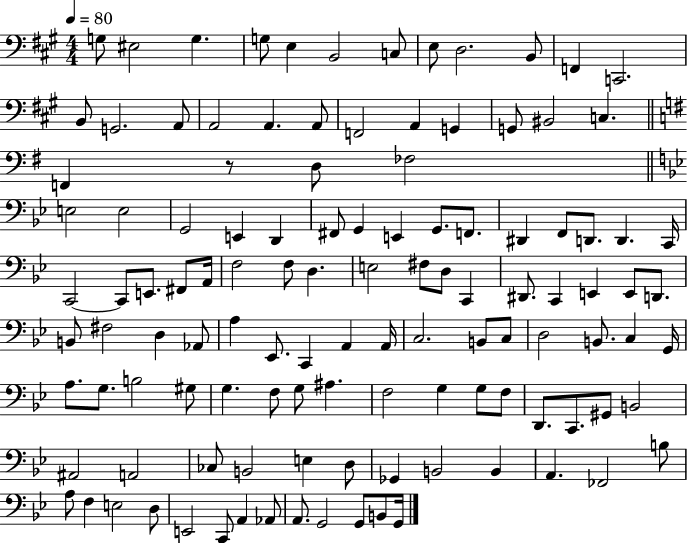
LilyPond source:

{
  \clef bass
  \numericTimeSignature
  \time 4/4
  \key a \major
  \tempo 4 = 80
  g8 eis2 g4. | g8 e4 b,2 c8 | e8 d2. b,8 | f,4 c,2. | \break b,8 g,2. a,8 | a,2 a,4. a,8 | f,2 a,4 g,4 | g,8 bis,2 c4. | \break \bar "||" \break \key e \minor f,4 r8 d8 fes2 | \bar "||" \break \key g \minor e2 e2 | g,2 e,4 d,4 | fis,8 g,4 e,4 g,8. f,8. | dis,4 f,8 d,8. d,4. c,16 | \break c,2~ c,8 e,8. fis,8 a,16 | f2 f8 d4. | e2 fis8 d8 c,4 | dis,8. c,4 e,4 e,8 d,8. | \break b,8 fis2 d4 aes,8 | a4 ees,8. c,4 a,4 a,16 | c2. b,8 c8 | d2 b,8. c4 g,16 | \break a8. g8. b2 gis8 | g4. f8 g8 ais4. | f2 g4 g8 f8 | d,8. c,8. gis,8 b,2 | \break ais,2 a,2 | ces8 b,2 e4 d8 | ges,4 b,2 b,4 | a,4. fes,2 b8 | \break a8 f4 e2 d8 | e,2 c,8 a,4 aes,8 | a,8. g,2 g,8 b,8 g,16 | \bar "|."
}